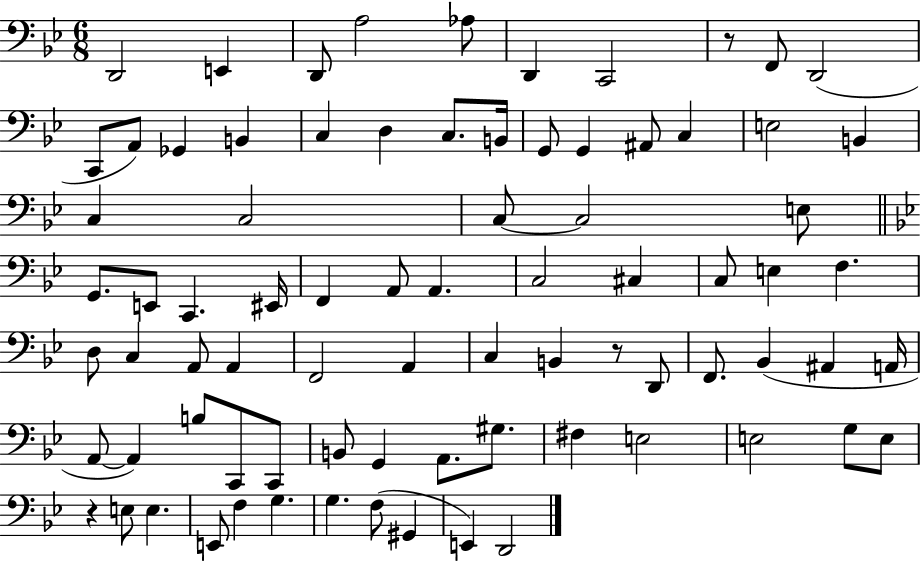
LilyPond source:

{
  \clef bass
  \numericTimeSignature
  \time 6/8
  \key bes \major
  d,2 e,4 | d,8 a2 aes8 | d,4 c,2 | r8 f,8 d,2( | \break c,8 a,8) ges,4 b,4 | c4 d4 c8. b,16 | g,8 g,4 ais,8 c4 | e2 b,4 | \break c4 c2 | c8~ c2 e8 | \bar "||" \break \key bes \major g,8. e,8 c,4. eis,16 | f,4 a,8 a,4. | c2 cis4 | c8 e4 f4. | \break d8 c4 a,8 a,4 | f,2 a,4 | c4 b,4 r8 d,8 | f,8. bes,4( ais,4 a,16 | \break a,8~ a,4) b8 c,8 c,8 | b,8 g,4 a,8. gis8. | fis4 e2 | e2 g8 e8 | \break r4 e8 e4. | e,8 f4 g4. | g4. f8( gis,4 | e,4) d,2 | \break \bar "|."
}